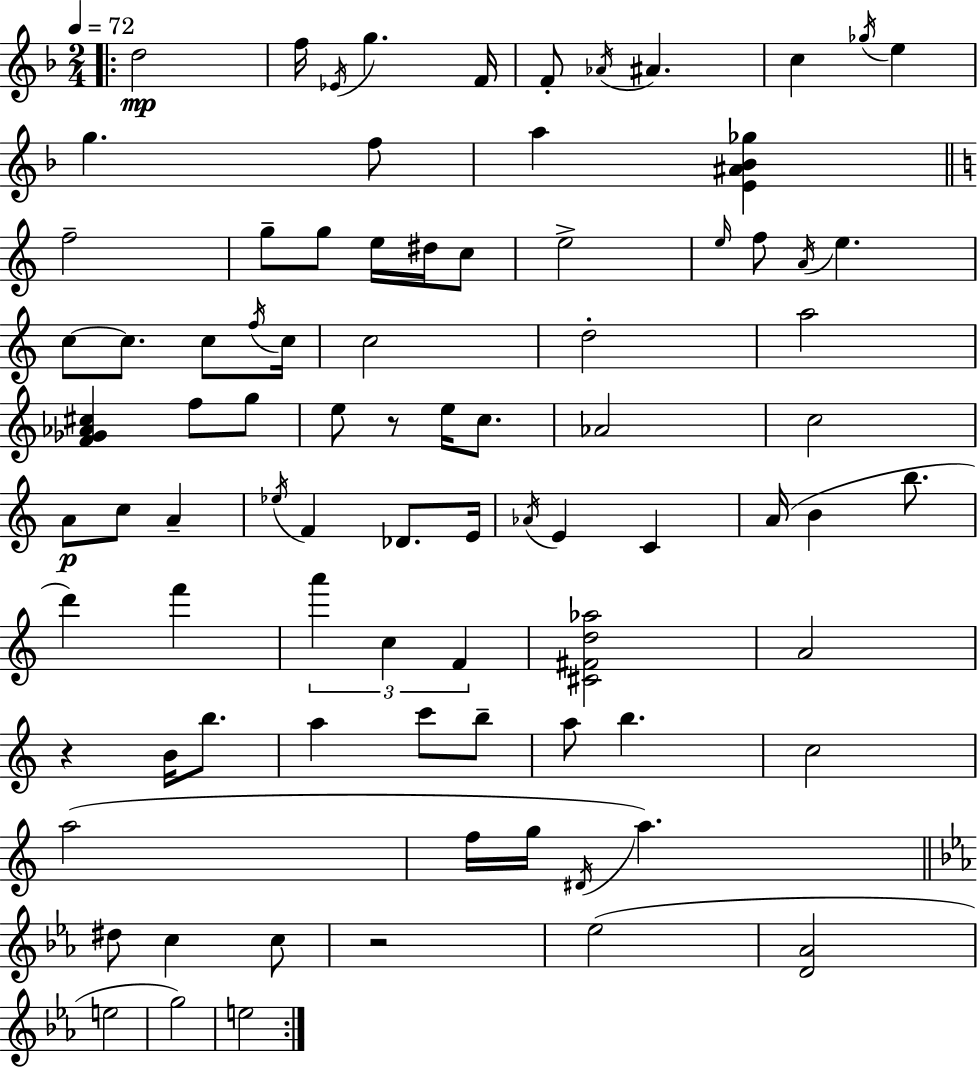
X:1
T:
M:2/4
L:1/8
Q:1/4=72
K:F
|: !mp!d4 | f/2 {/_E/2} g3 F/2 | .F {/_A/2} ^A3 | c2 {/_g/2} e2 |
g3 f | a2 [E^AB_g]2 ||
K:Am
!tenuto!f4 | !tenuto!g g e/2 ^d/2 c | !accent!e4 | {e/2} f {/A/2} e3 |
c- c3/2 c {/f/2} c/2 | c4 | .d4 | a4 |
[F_G_A^c]2 f =g | e z e/2 c3/2 | _A4 | c4 |
!p!A c !tenuto!A2 | {/_e/2} F2 _D3/2 =E/2 | {/_A/2} E2 C2 | (A/2 B2 b3/2 |
d'2) f'2 | (3a'2 c2 F2 | [^C^Fd_a]4 | A4 |
z2 B/2 b3/2 | a2 c' !tenuto!b | a b3 | c4 |
(a4 | f/2 g/2 {/^D/2} a3) ||
K:Eb
^d c2 c | z4 | (e4 | [DA]4 |
=e4 | g4) | =e4 :|